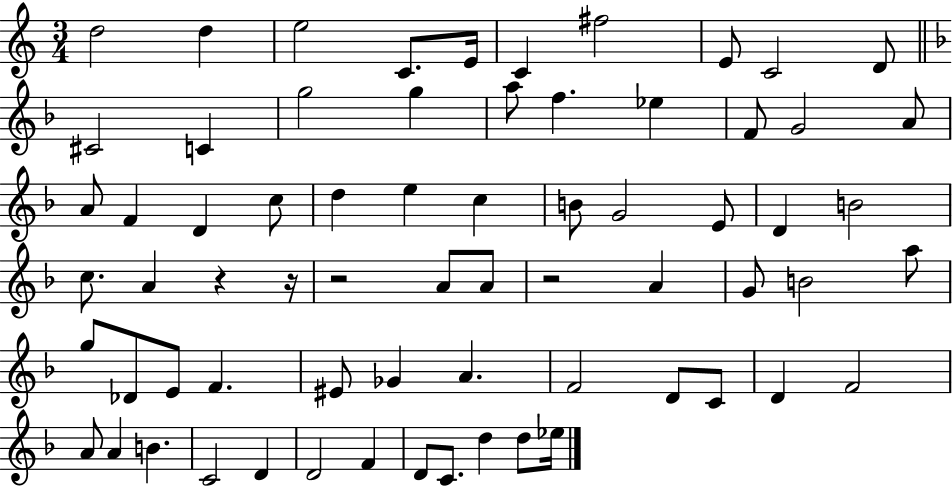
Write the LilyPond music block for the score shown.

{
  \clef treble
  \numericTimeSignature
  \time 3/4
  \key c \major
  d''2 d''4 | e''2 c'8. e'16 | c'4 fis''2 | e'8 c'2 d'8 | \break \bar "||" \break \key f \major cis'2 c'4 | g''2 g''4 | a''8 f''4. ees''4 | f'8 g'2 a'8 | \break a'8 f'4 d'4 c''8 | d''4 e''4 c''4 | b'8 g'2 e'8 | d'4 b'2 | \break c''8. a'4 r4 r16 | r2 a'8 a'8 | r2 a'4 | g'8 b'2 a''8 | \break g''8 des'8 e'8 f'4. | eis'8 ges'4 a'4. | f'2 d'8 c'8 | d'4 f'2 | \break a'8 a'4 b'4. | c'2 d'4 | d'2 f'4 | d'8 c'8. d''4 d''8 ees''16 | \break \bar "|."
}